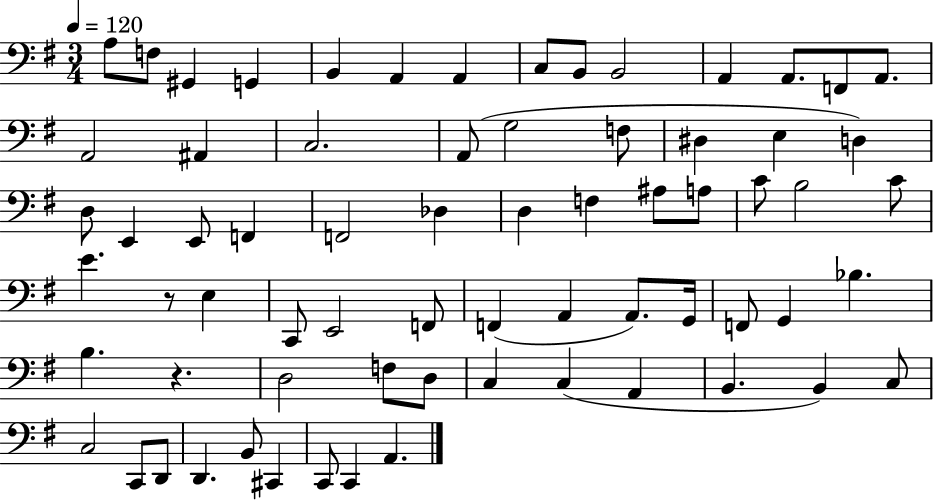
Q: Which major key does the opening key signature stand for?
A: G major